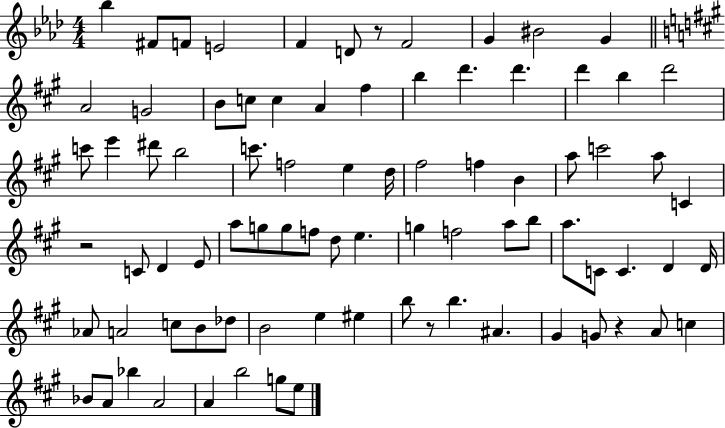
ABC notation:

X:1
T:
M:4/4
L:1/8
K:Ab
b2 ^F =F =E4 | F2 =D z F4 | G2 ^B4 G2 ||
K:A
A4 =G4 | B =c =c2 A2 f2 | b2 d'3 d'3 | d'2 b2 d'4 |
=c' e'2 ^d' b4 | =c'3/2 =f4 e2 d/2 | f4 =f2 B2 | a =c'4 a =C2 |
z4 =C D2 E | a =g =g =f d e3 | =g2 =f4 a b | a3/2 =C =C3 D2 D/2 |
_A =A4 =c B _d | B4 e2 ^e2 | b z b3 ^A3 | G2 =G z2 A =c2 |
_B A _b2 A4 | A2 b4 =g e |]